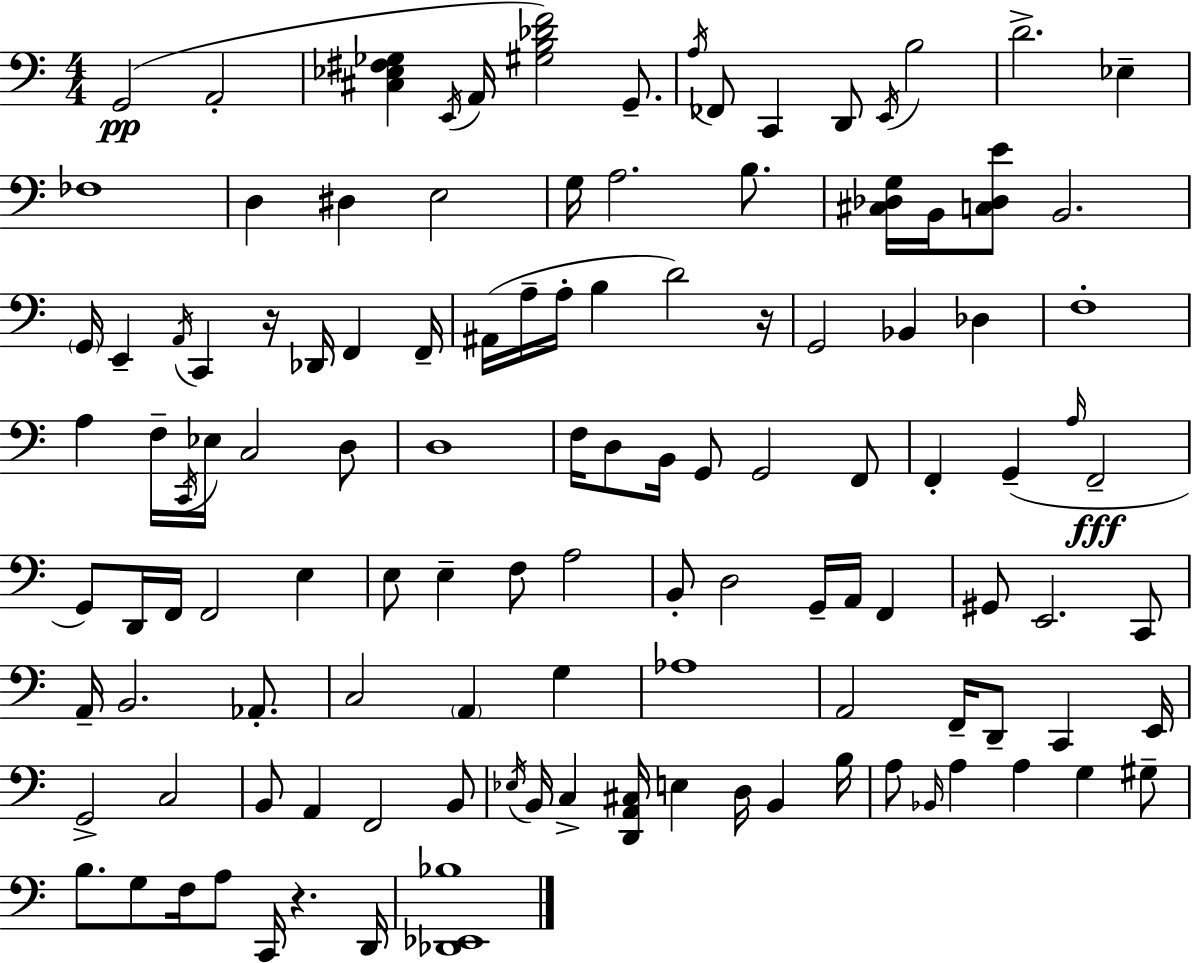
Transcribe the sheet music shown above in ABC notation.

X:1
T:
M:4/4
L:1/8
K:C clef=bass
(!pp!G,,4 .A,,4 | [^C,_E,^F,_G,]2 {/=E,,/2} A,,/2 [^G,B,_D=F]4) !tenuto!=G,,3/2 | {/A,/2} _F,, C,,2 D,, {/E,,/2} B,4 | !accent!D6 !tenuto!_E,2 |
_F,8 | D,2 ^D,2 E,4 | G,/2 A,6 B,3/2 | [^C,_D,G,]/2 B,,/2 [=C,_D,E] B,,6 |
G,,/2 !tenuto!E,,2 {/A,,/2} C,,2 z/2 _D,,/2 F,,2 !tenuto!F,,/2 | (^A,,/2 !tenuto!=A,/2 .=A,/2 B,2 D4) z/2 | G,,4 _B,,2 _D,2 | .F,8 |
A,2 !tenuto!F,/2 {/C,,/2} _E,/2 C,4 D, | D,8 | F,/2 D, B,,/2 G,, G,,4 F,, | .F,,2 (!tenuto!G,,2 {A,/2} !fff!!tenuto!F,,4 |
G,,) D,,/2 F,,/2 F,,4 E,2 | E, !tenuto!E,2 F, A,4 | .B,, D,4 !tenuto!G,,/2 A,,/2 F,,2 | ^G,, E,,6 C,, |
!tenuto!A,,/2 B,,6 ._A,,3/2 | C,4 A,,2 G,2 | _A,8 | A,,4 !tenuto!F,,/2 !tenuto!D,, C,,2 E,,/2 |
!accent!G,,4 C,4 | B,, A,,2 F,,4 B,, | {/_E,/2} B,,/2 !accent!C,2 [D,,A,,^C,]/2 =E,2 D,/2 B,,2 B,/2 | A, {_B,,/2} A,2 A,2 G,2 !tenuto!^G, |
B,3/2 G, F,/2 A, C,,/2 z3 D,,/2 | [_D,,_E,,_B,]8 |]